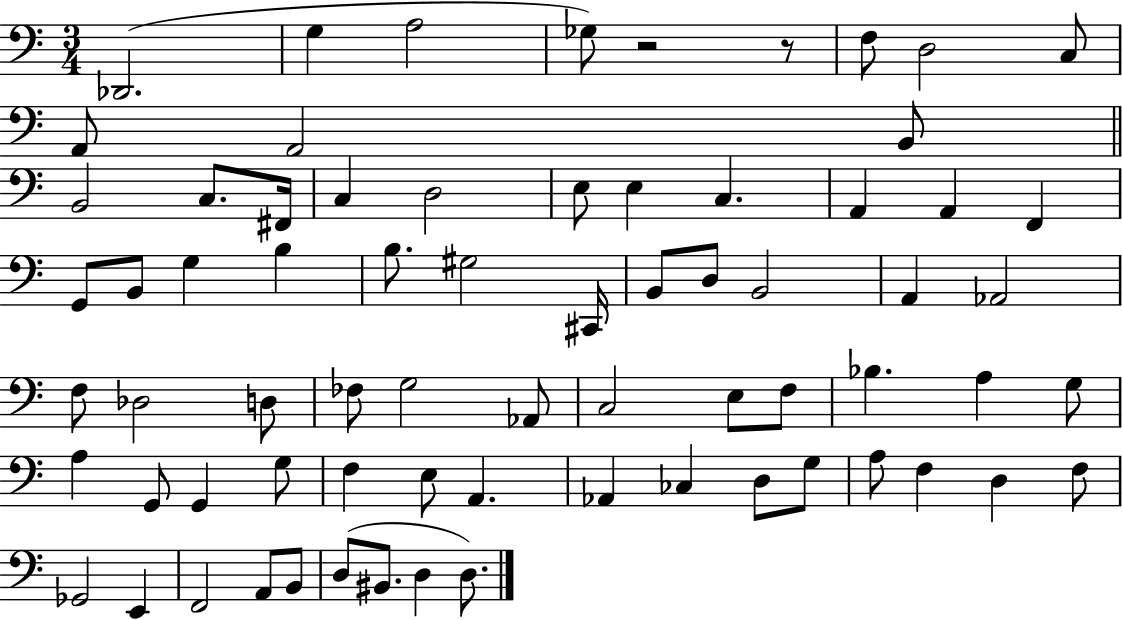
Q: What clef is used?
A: bass